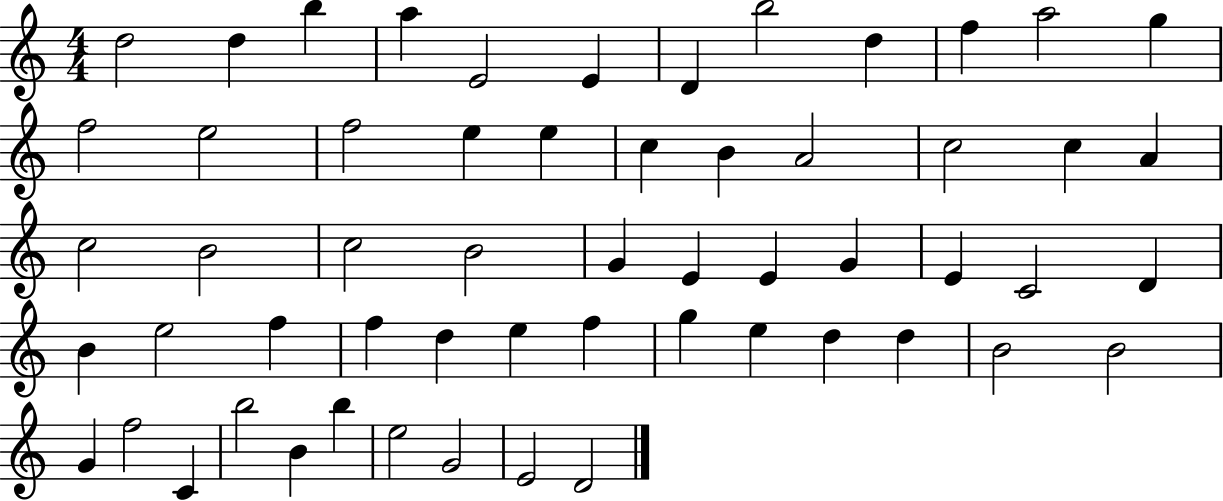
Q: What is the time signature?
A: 4/4